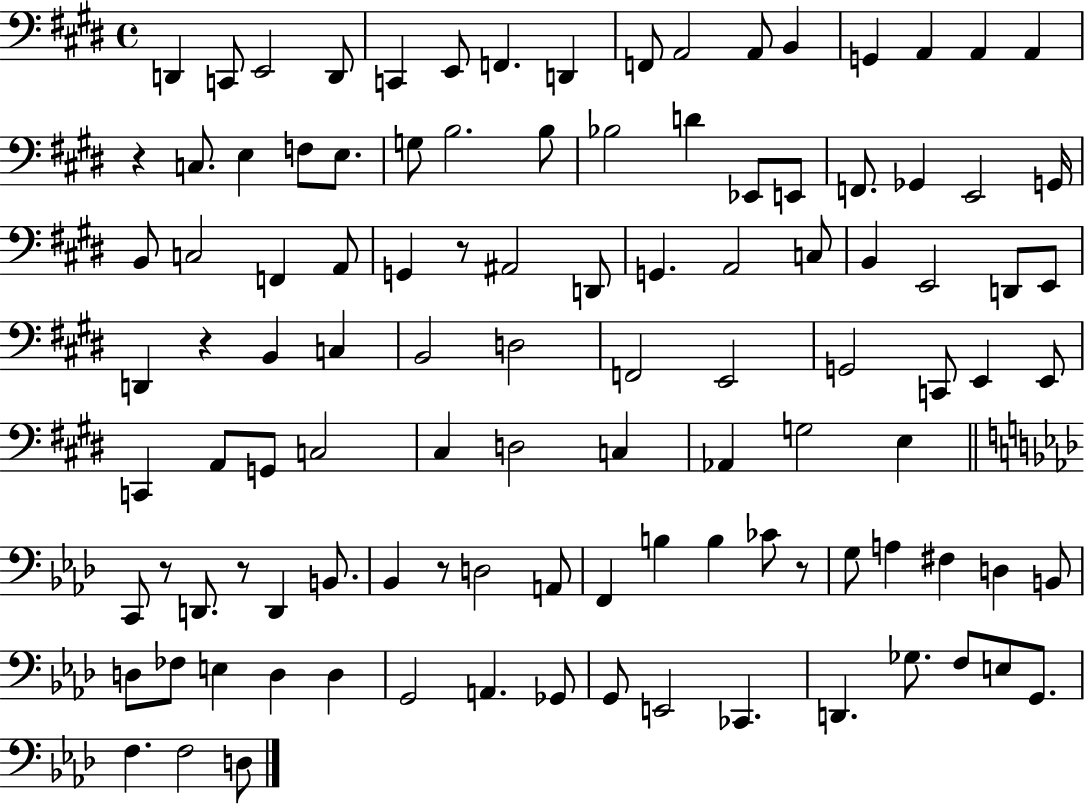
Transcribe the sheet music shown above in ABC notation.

X:1
T:
M:C
L:1/8
K:E clef=bass
=D,,2 =C,, E,,4 =D,, | =C,,2 E,, =F,,3 =D,,2 | =F,, A,,4 A,, B,,2 | =G,,2 A,,2 A,,2 A,,2 |
z2 =C,3/2 E,2 =F, E,3/2 | =G, B,6 B, | _B,4 =D2 _E,, =E,, | =F,,3/2 _G,,2 E,,4 =G,,/2 |
B,, =C,4 =F,,2 A,, | =G,,2 z ^A,,4 =D,, | =G,,3 A,,4 =C, | B,,2 E,,4 =D,, E,, |
=D,,2 z2 B,,2 =C,2 | B,,4 =D,4 | =F,,4 E,,4 | =G,,4 =C,, E,,2 E,, |
=C,,2 A,, =G,, =C,4 | C,2 =D,4 =C,2 | _A,,2 =G,4 E,2 ||
K:Ab clef=bass
C,, z =D,,3/2 z =D,,2 =B,,3/2 | B,,2 z =D,4 =A,, | F,,2 =B,2 =B,2 _C z | G, =A,2 ^F,2 =D,2 =B,, |
=D, _F, =E,2 =D,2 =D,2 | G,,4 =A,,3 _G,, | G,, =E,,4 _C,,3 | =D,,3 _G,3/2 F, =E, =G,,3/2 |
F,3 F,4 =D, |]